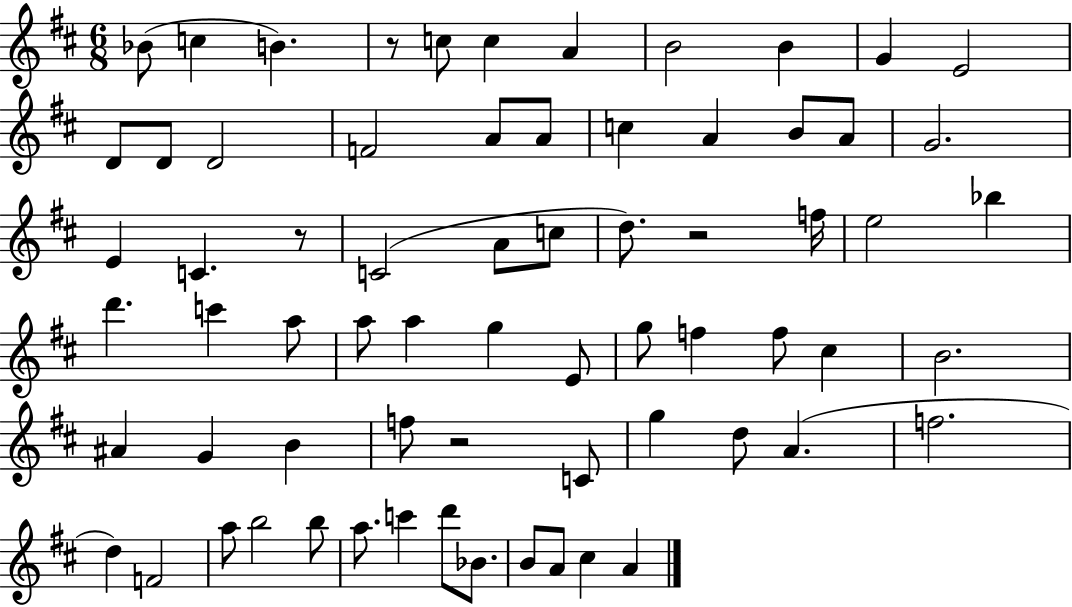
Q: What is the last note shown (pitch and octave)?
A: A4